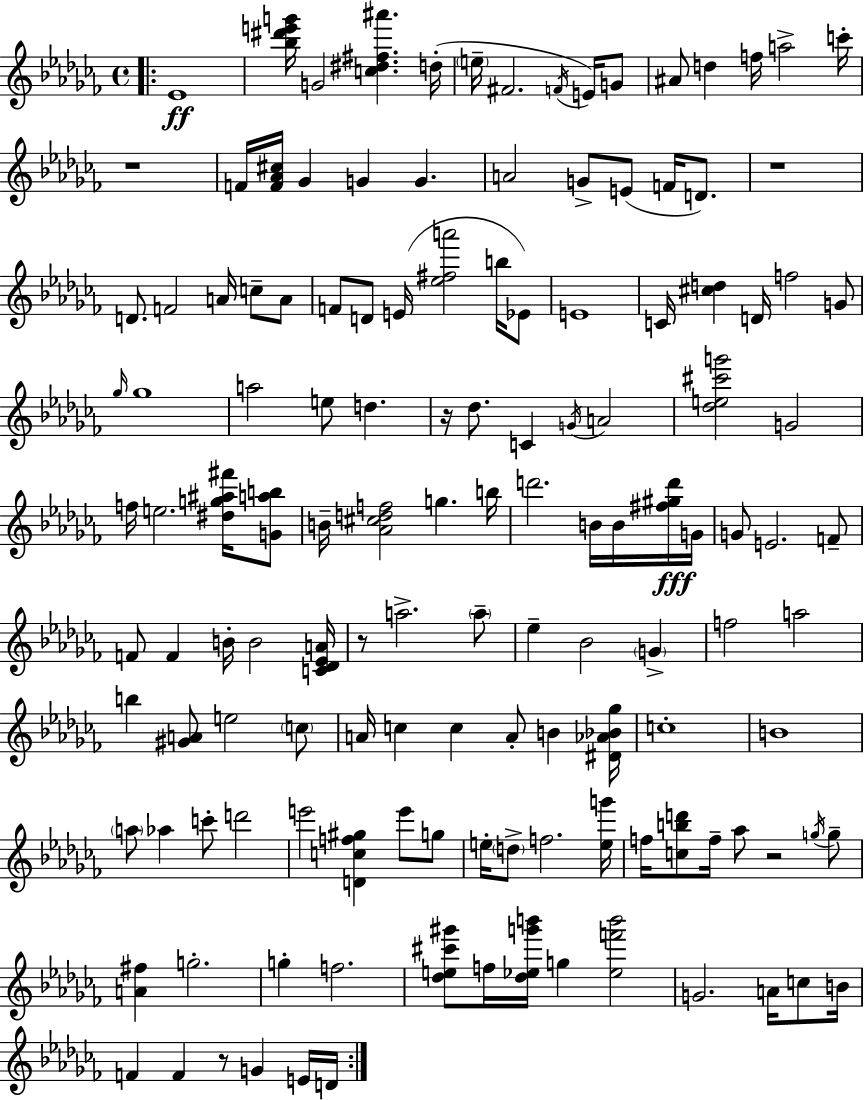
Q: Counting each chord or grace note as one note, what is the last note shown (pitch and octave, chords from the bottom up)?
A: D4